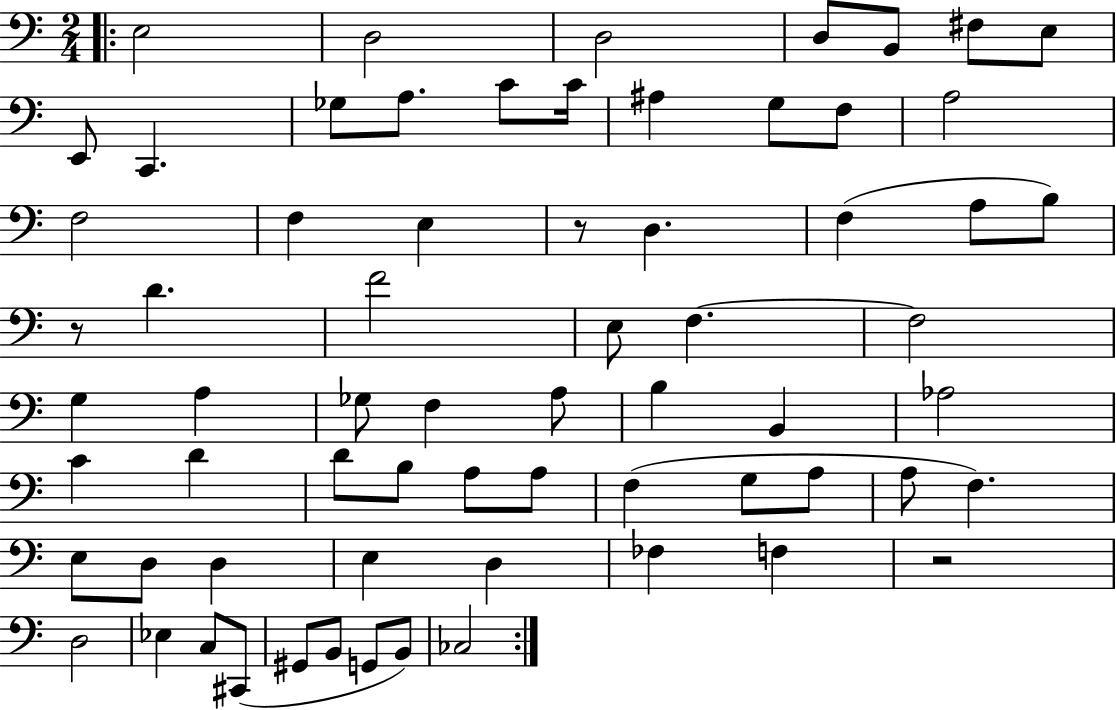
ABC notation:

X:1
T:
M:2/4
L:1/8
K:C clef=bass
|: E,4 | D,4 | D,4 | D, B,, ^F, E, |
E,, C,,3 | _G, A,3/2 C C/2 | ^A,2 G, F, | A,4 |
F,4 | F,2 E,2 | z D,3 | (F,2 A, B,) |
z D3 | F4 | E, F,3- | F,4 |
G,2 A,2 | _G, F,2 A, | B,2 B,,2 | _A,4 |
C2 D2 | D B, A, A, | (F,2 G, A, | A, F,3) |
E, D, D,2 | E,2 D,2 | _F,2 =F,2 | z4 |
D,4 | _E,2 C, (^C,, | ^G,, B,, =G,, B,,) | _C,4 :|